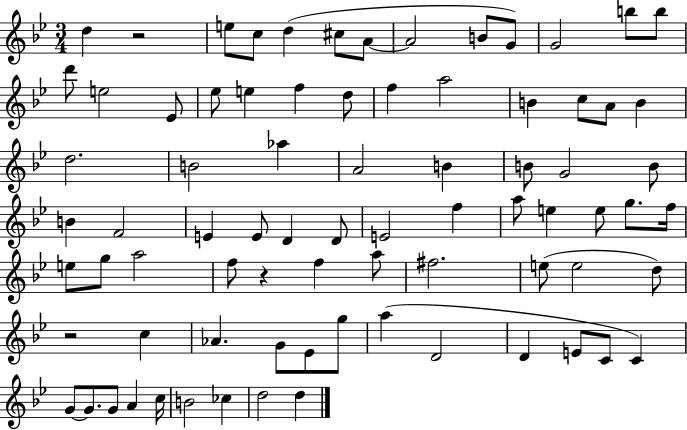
D5/q R/h E5/e C5/e D5/q C#5/e A4/e A4/h B4/e G4/e G4/h B5/e B5/e D6/e E5/h Eb4/e Eb5/e E5/q F5/q D5/e F5/q A5/h B4/q C5/e A4/e B4/q D5/h. B4/h Ab5/q A4/h B4/q B4/e G4/h B4/e B4/q F4/h E4/q E4/e D4/q D4/e E4/h F5/q A5/e E5/q E5/e G5/e. F5/s E5/e G5/e A5/h F5/e R/q F5/q A5/e F#5/h. E5/e E5/h D5/e R/h C5/q Ab4/q. G4/e Eb4/e G5/e A5/q D4/h D4/q E4/e C4/e C4/q G4/e G4/e. G4/e A4/q C5/s B4/h Cb5/q D5/h D5/q